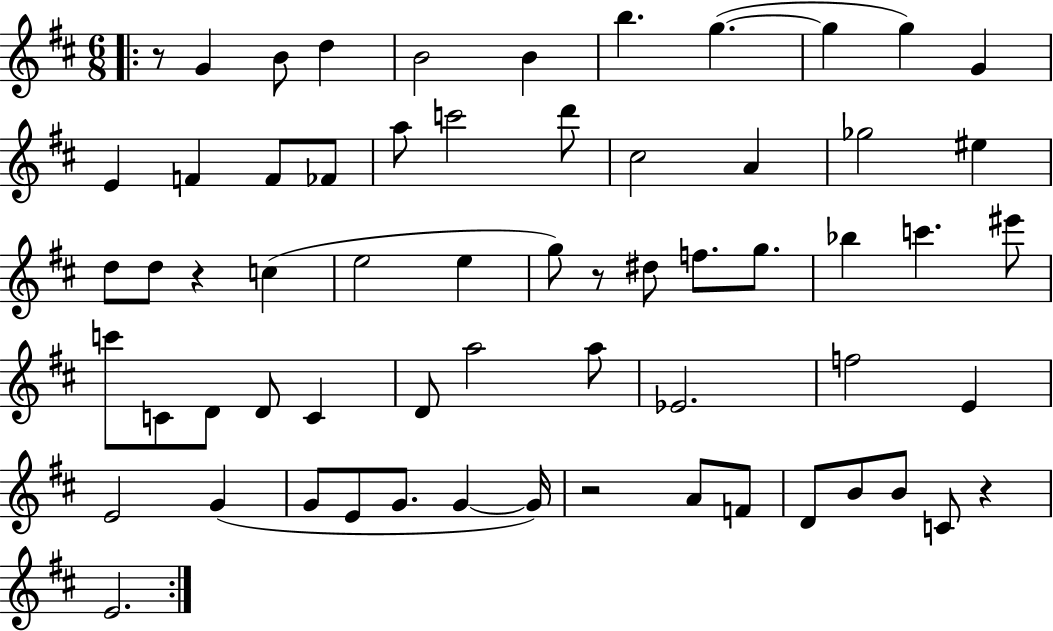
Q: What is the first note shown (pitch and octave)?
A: G4